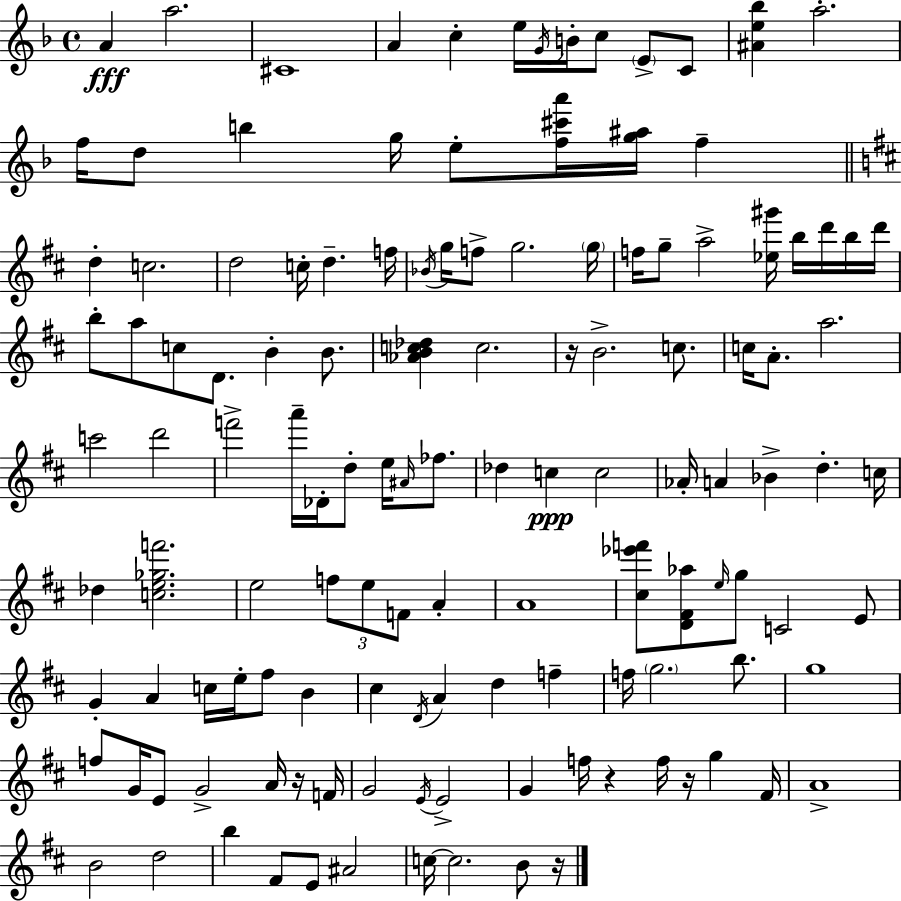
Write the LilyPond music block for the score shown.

{
  \clef treble
  \time 4/4
  \defaultTimeSignature
  \key f \major
  a'4\fff a''2. | cis'1 | a'4 c''4-. e''16 \acciaccatura { g'16 } b'16-. c''8 \parenthesize e'8-> c'8 | <ais' e'' bes''>4 a''2.-. | \break f''16 d''8 b''4 g''16 e''8-. <f'' cis''' a'''>16 <g'' ais''>16 f''4-- | \bar "||" \break \key b \minor d''4-. c''2. | d''2 c''16-. d''4.-- f''16 | \acciaccatura { bes'16 } g''16 f''8-> g''2. \parenthesize g''16 | f''16 g''8-- a''2-> <ees'' gis'''>16 b''16 d'''16 b''16 d'''16 | \break b''8-. a''8 c''8 d'8. b'4-. b'8. | <aes' b' c'' des''>4 c''2. | r16 b'2.-> c''8. | c''16 a'8.-. a''2. | \break c'''2 d'''2 | f'''2-> a'''16-- des'16-. d''8-. e''16 \grace { ais'16 } fes''8. | des''4 c''4\ppp c''2 | aes'16-. a'4 bes'4-> d''4.-. c''16 | \break des''4 <c'' e'' ges'' f'''>2. | e''2 \tuplet 3/2 { f''8 e''8 f'8 } a'4-. | a'1 | <cis'' ees''' f'''>8 <d' fis' aes''>8 \grace { e''16 } g''8 c'2 e'8 | \break g'4-. a'4 c''16 e''16-. fis''8 b'4 | cis''4 \acciaccatura { d'16 } a'4 d''4 f''4-- | f''16 \parenthesize g''2. b''8. | g''1 | \break f''8 g'16 e'8 g'2-> a'16 r16 f'16 | g'2 \acciaccatura { e'16 } e'2-> | g'4 f''16 r4 f''16 r16 g''4 fis'16 | a'1-> | \break b'2 d''2 | b''4 fis'8 e'8 ais'2 | c''16~ c''2. b'8 r16 | \bar "|."
}